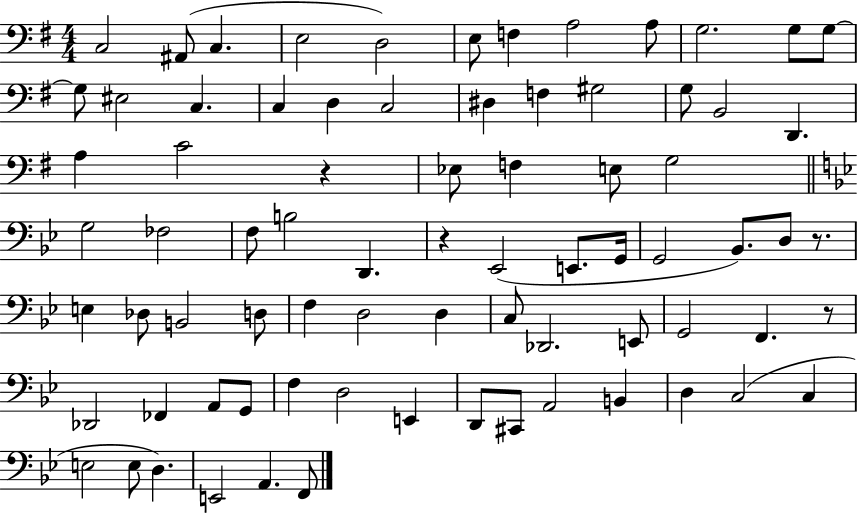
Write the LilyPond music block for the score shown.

{
  \clef bass
  \numericTimeSignature
  \time 4/4
  \key g \major
  c2 ais,8( c4. | e2 d2) | e8 f4 a2 a8 | g2. g8 g8~ | \break g8 eis2 c4. | c4 d4 c2 | dis4 f4 gis2 | g8 b,2 d,4. | \break a4 c'2 r4 | ees8 f4 e8 g2 | \bar "||" \break \key g \minor g2 fes2 | f8 b2 d,4. | r4 ees,2( e,8. g,16 | g,2 bes,8.) d8 r8. | \break e4 des8 b,2 d8 | f4 d2 d4 | c8 des,2. e,8 | g,2 f,4. r8 | \break des,2 fes,4 a,8 g,8 | f4 d2 e,4 | d,8 cis,8 a,2 b,4 | d4 c2( c4 | \break e2 e8 d4.) | e,2 a,4. f,8 | \bar "|."
}